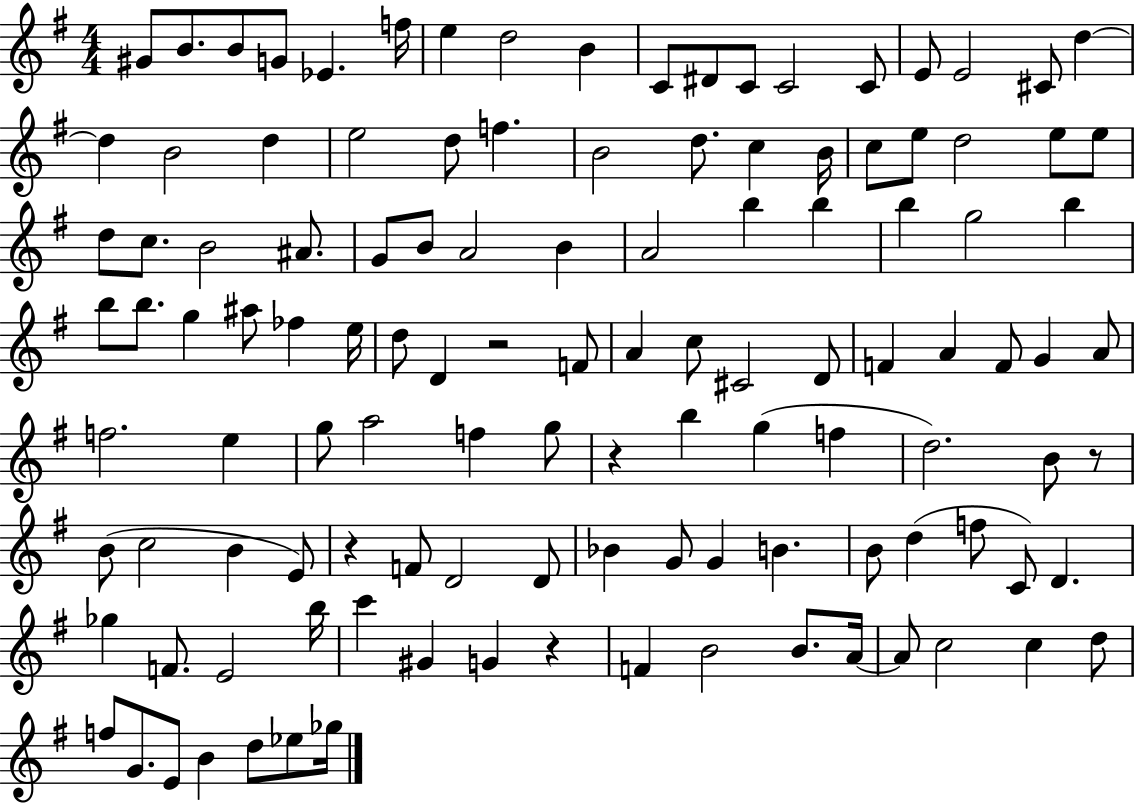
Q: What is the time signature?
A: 4/4